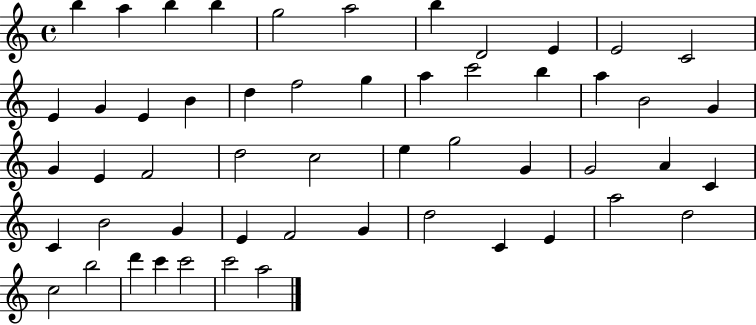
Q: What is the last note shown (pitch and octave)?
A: A5